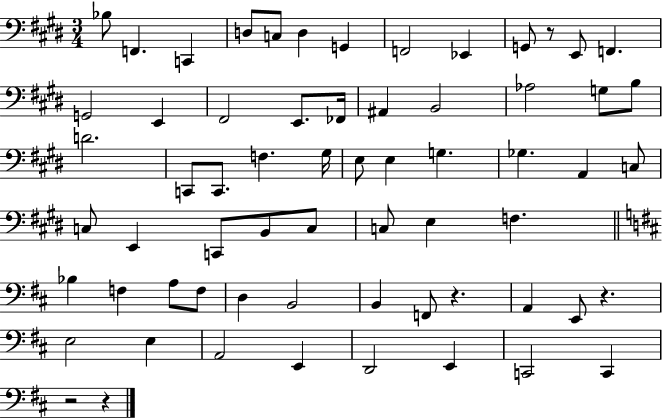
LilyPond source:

{
  \clef bass
  \numericTimeSignature
  \time 3/4
  \key e \major
  bes8 f,4. c,4 | d8 c8 d4 g,4 | f,2 ees,4 | g,8 r8 e,8 f,4. | \break g,2 e,4 | fis,2 e,8. fes,16 | ais,4 b,2 | aes2 g8 b8 | \break d'2. | c,8 c,8. f4. gis16 | e8 e4 g4. | ges4. a,4 c8 | \break c8 e,4 c,8 b,8 c8 | c8 e4 f4. | \bar "||" \break \key b \minor bes4 f4 a8 f8 | d4 b,2 | b,4 f,8 r4. | a,4 e,8 r4. | \break e2 e4 | a,2 e,4 | d,2 e,4 | c,2 c,4 | \break r2 r4 | \bar "|."
}